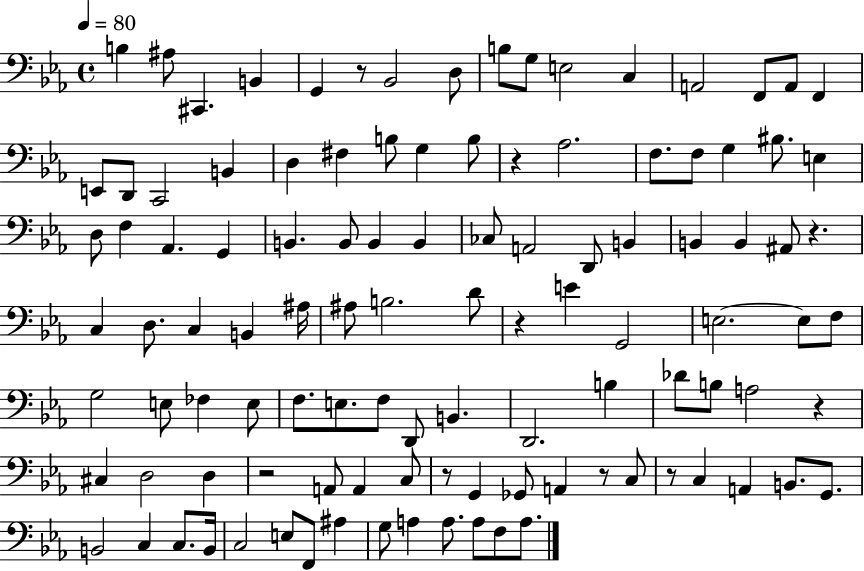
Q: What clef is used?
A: bass